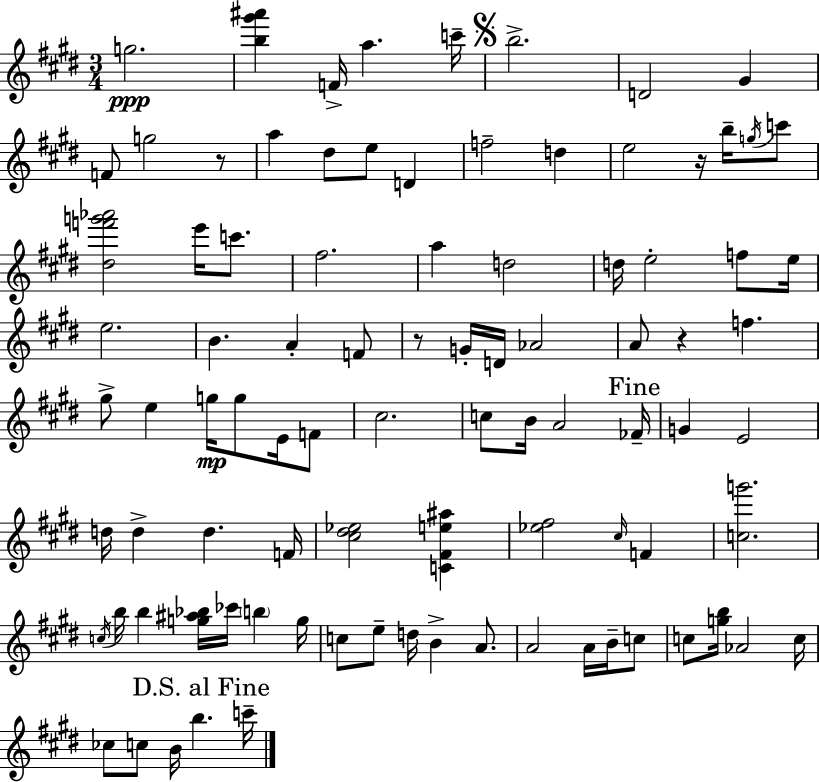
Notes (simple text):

G5/h. [B5,G#6,A#6]/q F4/s A5/q. C6/s B5/h. D4/h G#4/q F4/e G5/h R/e A5/q D#5/e E5/e D4/q F5/h D5/q E5/h R/s B5/s {G5/s} C6/e [D#5,F6,G6,Ab6]/h E6/s C6/e. F#5/h. A5/q D5/h D5/s E5/h F5/e E5/s E5/h. B4/q. A4/q F4/e R/e G4/s D4/s Ab4/h A4/e R/q F5/q. G#5/e E5/q G5/s G5/e E4/s F4/e C#5/h. C5/e B4/s A4/h Fb4/s G4/q E4/h D5/s D5/q D5/q. F4/s [C#5,D#5,Eb5]/h [C4,F#4,E5,A#5]/q [Eb5,F#5]/h {C#5/s} F4/q [C5,G6]/h. {C5/s} B5/s B5/q [G5,A#5,Bb5]/s Cb6/s B5/q G5/s C5/e E5/e D5/s B4/q A4/e. A4/h A4/s B4/s C5/e C5/e [G5,B5]/s Ab4/h C5/s Cb5/e C5/e B4/s B5/q. C6/s